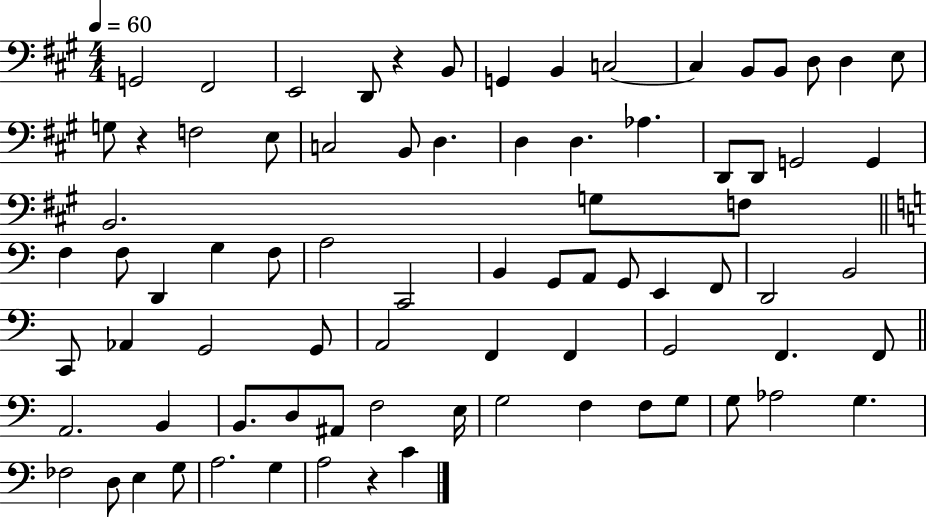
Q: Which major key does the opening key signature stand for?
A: A major